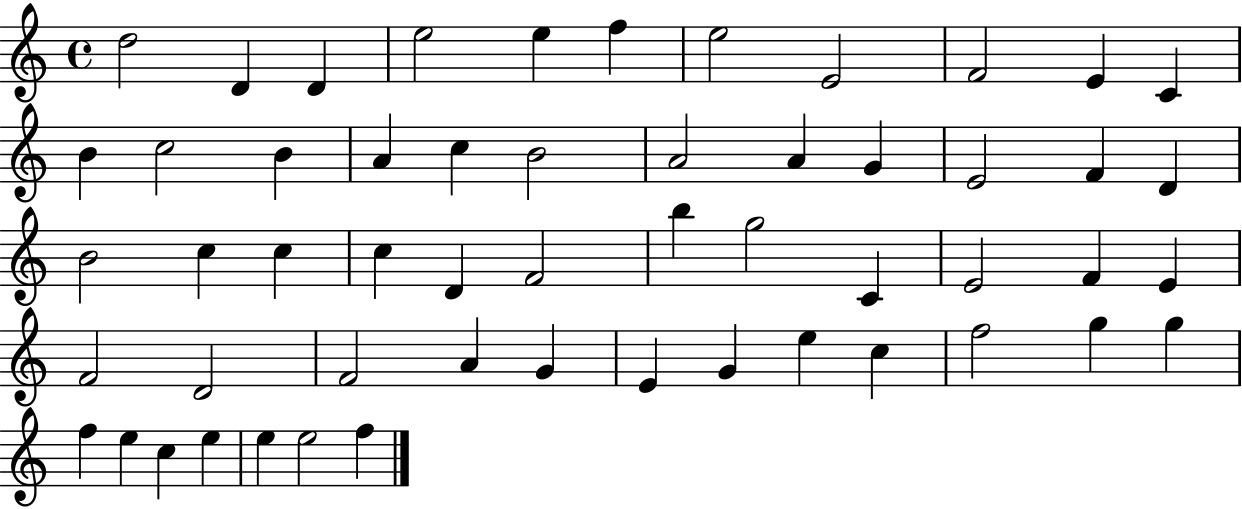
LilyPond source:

{
  \clef treble
  \time 4/4
  \defaultTimeSignature
  \key c \major
  d''2 d'4 d'4 | e''2 e''4 f''4 | e''2 e'2 | f'2 e'4 c'4 | \break b'4 c''2 b'4 | a'4 c''4 b'2 | a'2 a'4 g'4 | e'2 f'4 d'4 | \break b'2 c''4 c''4 | c''4 d'4 f'2 | b''4 g''2 c'4 | e'2 f'4 e'4 | \break f'2 d'2 | f'2 a'4 g'4 | e'4 g'4 e''4 c''4 | f''2 g''4 g''4 | \break f''4 e''4 c''4 e''4 | e''4 e''2 f''4 | \bar "|."
}